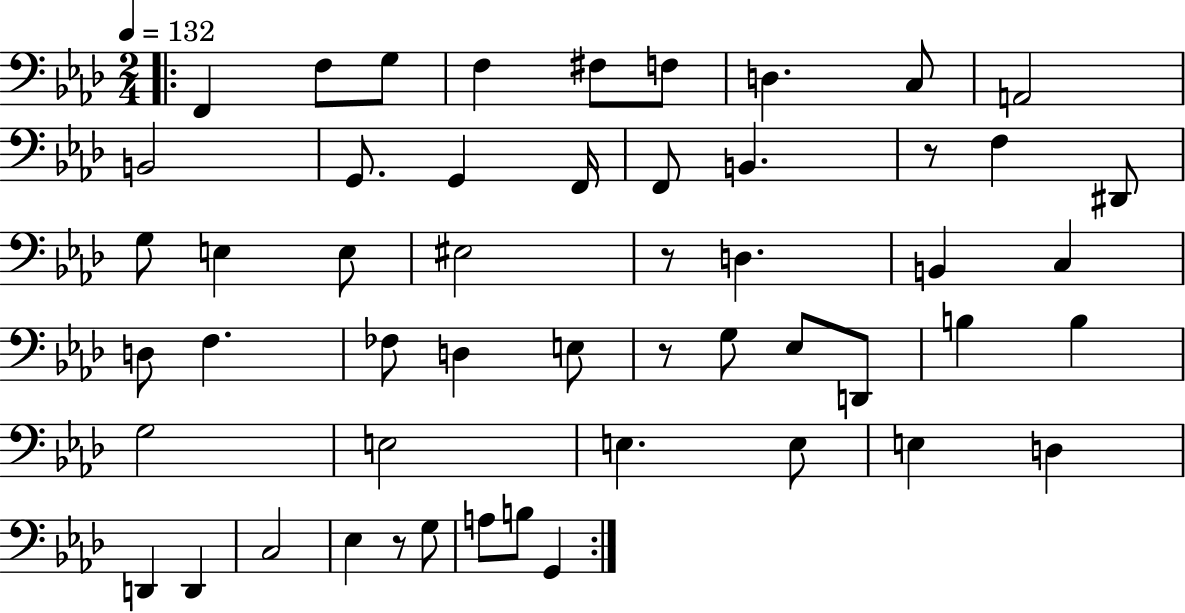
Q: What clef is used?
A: bass